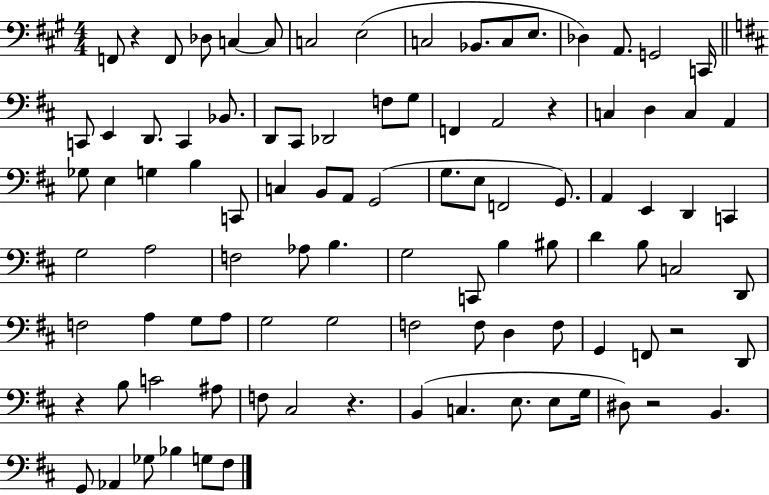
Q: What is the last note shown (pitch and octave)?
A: F#3